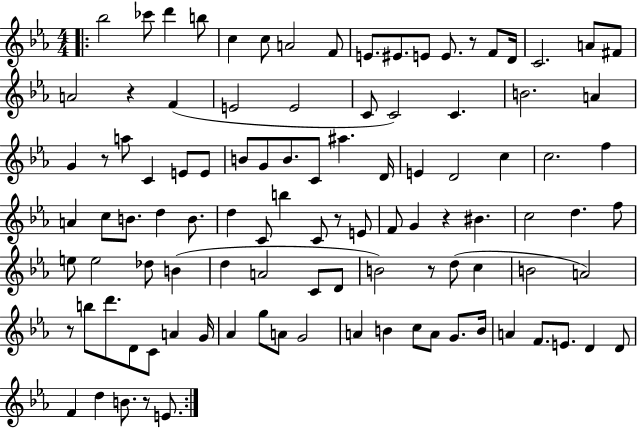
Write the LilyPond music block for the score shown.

{
  \clef treble
  \numericTimeSignature
  \time 4/4
  \key ees \major
  \repeat volta 2 { \bar ".|:" bes''2 ces'''8 d'''4 b''8 | c''4 c''8 a'2 f'8 | e'8. eis'8. e'8 e'8. r8 f'8 d'16 | c'2. a'8 fis'8 | \break a'2 r4 f'4( | e'2 e'2 | c'8 c'2) c'4. | b'2. a'4 | \break g'4 r8 a''8 c'4 e'8 e'8 | b'8 g'8 b'8. c'8 ais''4. d'16 | e'4 d'2 c''4 | c''2. f''4 | \break a'4 c''8 b'8. d''4 b'8. | d''4 c'8 b''4 c'8 r8 e'8 | f'8 g'4 r4 bis'4. | c''2 d''4. f''8 | \break e''8 e''2 des''8 b'4( | d''4 a'2 c'8 d'8 | b'2) r8 d''8( c''4 | b'2 a'2) | \break r8 b''8 d'''8. d'8 c'8 a'4 g'16 | aes'4 g''8 a'8 g'2 | a'4 b'4 c''8 a'8 g'8. b'16 | a'4 f'8. e'8. d'4 d'8 | \break f'4 d''4 b'8. r8 e'8. | }
}